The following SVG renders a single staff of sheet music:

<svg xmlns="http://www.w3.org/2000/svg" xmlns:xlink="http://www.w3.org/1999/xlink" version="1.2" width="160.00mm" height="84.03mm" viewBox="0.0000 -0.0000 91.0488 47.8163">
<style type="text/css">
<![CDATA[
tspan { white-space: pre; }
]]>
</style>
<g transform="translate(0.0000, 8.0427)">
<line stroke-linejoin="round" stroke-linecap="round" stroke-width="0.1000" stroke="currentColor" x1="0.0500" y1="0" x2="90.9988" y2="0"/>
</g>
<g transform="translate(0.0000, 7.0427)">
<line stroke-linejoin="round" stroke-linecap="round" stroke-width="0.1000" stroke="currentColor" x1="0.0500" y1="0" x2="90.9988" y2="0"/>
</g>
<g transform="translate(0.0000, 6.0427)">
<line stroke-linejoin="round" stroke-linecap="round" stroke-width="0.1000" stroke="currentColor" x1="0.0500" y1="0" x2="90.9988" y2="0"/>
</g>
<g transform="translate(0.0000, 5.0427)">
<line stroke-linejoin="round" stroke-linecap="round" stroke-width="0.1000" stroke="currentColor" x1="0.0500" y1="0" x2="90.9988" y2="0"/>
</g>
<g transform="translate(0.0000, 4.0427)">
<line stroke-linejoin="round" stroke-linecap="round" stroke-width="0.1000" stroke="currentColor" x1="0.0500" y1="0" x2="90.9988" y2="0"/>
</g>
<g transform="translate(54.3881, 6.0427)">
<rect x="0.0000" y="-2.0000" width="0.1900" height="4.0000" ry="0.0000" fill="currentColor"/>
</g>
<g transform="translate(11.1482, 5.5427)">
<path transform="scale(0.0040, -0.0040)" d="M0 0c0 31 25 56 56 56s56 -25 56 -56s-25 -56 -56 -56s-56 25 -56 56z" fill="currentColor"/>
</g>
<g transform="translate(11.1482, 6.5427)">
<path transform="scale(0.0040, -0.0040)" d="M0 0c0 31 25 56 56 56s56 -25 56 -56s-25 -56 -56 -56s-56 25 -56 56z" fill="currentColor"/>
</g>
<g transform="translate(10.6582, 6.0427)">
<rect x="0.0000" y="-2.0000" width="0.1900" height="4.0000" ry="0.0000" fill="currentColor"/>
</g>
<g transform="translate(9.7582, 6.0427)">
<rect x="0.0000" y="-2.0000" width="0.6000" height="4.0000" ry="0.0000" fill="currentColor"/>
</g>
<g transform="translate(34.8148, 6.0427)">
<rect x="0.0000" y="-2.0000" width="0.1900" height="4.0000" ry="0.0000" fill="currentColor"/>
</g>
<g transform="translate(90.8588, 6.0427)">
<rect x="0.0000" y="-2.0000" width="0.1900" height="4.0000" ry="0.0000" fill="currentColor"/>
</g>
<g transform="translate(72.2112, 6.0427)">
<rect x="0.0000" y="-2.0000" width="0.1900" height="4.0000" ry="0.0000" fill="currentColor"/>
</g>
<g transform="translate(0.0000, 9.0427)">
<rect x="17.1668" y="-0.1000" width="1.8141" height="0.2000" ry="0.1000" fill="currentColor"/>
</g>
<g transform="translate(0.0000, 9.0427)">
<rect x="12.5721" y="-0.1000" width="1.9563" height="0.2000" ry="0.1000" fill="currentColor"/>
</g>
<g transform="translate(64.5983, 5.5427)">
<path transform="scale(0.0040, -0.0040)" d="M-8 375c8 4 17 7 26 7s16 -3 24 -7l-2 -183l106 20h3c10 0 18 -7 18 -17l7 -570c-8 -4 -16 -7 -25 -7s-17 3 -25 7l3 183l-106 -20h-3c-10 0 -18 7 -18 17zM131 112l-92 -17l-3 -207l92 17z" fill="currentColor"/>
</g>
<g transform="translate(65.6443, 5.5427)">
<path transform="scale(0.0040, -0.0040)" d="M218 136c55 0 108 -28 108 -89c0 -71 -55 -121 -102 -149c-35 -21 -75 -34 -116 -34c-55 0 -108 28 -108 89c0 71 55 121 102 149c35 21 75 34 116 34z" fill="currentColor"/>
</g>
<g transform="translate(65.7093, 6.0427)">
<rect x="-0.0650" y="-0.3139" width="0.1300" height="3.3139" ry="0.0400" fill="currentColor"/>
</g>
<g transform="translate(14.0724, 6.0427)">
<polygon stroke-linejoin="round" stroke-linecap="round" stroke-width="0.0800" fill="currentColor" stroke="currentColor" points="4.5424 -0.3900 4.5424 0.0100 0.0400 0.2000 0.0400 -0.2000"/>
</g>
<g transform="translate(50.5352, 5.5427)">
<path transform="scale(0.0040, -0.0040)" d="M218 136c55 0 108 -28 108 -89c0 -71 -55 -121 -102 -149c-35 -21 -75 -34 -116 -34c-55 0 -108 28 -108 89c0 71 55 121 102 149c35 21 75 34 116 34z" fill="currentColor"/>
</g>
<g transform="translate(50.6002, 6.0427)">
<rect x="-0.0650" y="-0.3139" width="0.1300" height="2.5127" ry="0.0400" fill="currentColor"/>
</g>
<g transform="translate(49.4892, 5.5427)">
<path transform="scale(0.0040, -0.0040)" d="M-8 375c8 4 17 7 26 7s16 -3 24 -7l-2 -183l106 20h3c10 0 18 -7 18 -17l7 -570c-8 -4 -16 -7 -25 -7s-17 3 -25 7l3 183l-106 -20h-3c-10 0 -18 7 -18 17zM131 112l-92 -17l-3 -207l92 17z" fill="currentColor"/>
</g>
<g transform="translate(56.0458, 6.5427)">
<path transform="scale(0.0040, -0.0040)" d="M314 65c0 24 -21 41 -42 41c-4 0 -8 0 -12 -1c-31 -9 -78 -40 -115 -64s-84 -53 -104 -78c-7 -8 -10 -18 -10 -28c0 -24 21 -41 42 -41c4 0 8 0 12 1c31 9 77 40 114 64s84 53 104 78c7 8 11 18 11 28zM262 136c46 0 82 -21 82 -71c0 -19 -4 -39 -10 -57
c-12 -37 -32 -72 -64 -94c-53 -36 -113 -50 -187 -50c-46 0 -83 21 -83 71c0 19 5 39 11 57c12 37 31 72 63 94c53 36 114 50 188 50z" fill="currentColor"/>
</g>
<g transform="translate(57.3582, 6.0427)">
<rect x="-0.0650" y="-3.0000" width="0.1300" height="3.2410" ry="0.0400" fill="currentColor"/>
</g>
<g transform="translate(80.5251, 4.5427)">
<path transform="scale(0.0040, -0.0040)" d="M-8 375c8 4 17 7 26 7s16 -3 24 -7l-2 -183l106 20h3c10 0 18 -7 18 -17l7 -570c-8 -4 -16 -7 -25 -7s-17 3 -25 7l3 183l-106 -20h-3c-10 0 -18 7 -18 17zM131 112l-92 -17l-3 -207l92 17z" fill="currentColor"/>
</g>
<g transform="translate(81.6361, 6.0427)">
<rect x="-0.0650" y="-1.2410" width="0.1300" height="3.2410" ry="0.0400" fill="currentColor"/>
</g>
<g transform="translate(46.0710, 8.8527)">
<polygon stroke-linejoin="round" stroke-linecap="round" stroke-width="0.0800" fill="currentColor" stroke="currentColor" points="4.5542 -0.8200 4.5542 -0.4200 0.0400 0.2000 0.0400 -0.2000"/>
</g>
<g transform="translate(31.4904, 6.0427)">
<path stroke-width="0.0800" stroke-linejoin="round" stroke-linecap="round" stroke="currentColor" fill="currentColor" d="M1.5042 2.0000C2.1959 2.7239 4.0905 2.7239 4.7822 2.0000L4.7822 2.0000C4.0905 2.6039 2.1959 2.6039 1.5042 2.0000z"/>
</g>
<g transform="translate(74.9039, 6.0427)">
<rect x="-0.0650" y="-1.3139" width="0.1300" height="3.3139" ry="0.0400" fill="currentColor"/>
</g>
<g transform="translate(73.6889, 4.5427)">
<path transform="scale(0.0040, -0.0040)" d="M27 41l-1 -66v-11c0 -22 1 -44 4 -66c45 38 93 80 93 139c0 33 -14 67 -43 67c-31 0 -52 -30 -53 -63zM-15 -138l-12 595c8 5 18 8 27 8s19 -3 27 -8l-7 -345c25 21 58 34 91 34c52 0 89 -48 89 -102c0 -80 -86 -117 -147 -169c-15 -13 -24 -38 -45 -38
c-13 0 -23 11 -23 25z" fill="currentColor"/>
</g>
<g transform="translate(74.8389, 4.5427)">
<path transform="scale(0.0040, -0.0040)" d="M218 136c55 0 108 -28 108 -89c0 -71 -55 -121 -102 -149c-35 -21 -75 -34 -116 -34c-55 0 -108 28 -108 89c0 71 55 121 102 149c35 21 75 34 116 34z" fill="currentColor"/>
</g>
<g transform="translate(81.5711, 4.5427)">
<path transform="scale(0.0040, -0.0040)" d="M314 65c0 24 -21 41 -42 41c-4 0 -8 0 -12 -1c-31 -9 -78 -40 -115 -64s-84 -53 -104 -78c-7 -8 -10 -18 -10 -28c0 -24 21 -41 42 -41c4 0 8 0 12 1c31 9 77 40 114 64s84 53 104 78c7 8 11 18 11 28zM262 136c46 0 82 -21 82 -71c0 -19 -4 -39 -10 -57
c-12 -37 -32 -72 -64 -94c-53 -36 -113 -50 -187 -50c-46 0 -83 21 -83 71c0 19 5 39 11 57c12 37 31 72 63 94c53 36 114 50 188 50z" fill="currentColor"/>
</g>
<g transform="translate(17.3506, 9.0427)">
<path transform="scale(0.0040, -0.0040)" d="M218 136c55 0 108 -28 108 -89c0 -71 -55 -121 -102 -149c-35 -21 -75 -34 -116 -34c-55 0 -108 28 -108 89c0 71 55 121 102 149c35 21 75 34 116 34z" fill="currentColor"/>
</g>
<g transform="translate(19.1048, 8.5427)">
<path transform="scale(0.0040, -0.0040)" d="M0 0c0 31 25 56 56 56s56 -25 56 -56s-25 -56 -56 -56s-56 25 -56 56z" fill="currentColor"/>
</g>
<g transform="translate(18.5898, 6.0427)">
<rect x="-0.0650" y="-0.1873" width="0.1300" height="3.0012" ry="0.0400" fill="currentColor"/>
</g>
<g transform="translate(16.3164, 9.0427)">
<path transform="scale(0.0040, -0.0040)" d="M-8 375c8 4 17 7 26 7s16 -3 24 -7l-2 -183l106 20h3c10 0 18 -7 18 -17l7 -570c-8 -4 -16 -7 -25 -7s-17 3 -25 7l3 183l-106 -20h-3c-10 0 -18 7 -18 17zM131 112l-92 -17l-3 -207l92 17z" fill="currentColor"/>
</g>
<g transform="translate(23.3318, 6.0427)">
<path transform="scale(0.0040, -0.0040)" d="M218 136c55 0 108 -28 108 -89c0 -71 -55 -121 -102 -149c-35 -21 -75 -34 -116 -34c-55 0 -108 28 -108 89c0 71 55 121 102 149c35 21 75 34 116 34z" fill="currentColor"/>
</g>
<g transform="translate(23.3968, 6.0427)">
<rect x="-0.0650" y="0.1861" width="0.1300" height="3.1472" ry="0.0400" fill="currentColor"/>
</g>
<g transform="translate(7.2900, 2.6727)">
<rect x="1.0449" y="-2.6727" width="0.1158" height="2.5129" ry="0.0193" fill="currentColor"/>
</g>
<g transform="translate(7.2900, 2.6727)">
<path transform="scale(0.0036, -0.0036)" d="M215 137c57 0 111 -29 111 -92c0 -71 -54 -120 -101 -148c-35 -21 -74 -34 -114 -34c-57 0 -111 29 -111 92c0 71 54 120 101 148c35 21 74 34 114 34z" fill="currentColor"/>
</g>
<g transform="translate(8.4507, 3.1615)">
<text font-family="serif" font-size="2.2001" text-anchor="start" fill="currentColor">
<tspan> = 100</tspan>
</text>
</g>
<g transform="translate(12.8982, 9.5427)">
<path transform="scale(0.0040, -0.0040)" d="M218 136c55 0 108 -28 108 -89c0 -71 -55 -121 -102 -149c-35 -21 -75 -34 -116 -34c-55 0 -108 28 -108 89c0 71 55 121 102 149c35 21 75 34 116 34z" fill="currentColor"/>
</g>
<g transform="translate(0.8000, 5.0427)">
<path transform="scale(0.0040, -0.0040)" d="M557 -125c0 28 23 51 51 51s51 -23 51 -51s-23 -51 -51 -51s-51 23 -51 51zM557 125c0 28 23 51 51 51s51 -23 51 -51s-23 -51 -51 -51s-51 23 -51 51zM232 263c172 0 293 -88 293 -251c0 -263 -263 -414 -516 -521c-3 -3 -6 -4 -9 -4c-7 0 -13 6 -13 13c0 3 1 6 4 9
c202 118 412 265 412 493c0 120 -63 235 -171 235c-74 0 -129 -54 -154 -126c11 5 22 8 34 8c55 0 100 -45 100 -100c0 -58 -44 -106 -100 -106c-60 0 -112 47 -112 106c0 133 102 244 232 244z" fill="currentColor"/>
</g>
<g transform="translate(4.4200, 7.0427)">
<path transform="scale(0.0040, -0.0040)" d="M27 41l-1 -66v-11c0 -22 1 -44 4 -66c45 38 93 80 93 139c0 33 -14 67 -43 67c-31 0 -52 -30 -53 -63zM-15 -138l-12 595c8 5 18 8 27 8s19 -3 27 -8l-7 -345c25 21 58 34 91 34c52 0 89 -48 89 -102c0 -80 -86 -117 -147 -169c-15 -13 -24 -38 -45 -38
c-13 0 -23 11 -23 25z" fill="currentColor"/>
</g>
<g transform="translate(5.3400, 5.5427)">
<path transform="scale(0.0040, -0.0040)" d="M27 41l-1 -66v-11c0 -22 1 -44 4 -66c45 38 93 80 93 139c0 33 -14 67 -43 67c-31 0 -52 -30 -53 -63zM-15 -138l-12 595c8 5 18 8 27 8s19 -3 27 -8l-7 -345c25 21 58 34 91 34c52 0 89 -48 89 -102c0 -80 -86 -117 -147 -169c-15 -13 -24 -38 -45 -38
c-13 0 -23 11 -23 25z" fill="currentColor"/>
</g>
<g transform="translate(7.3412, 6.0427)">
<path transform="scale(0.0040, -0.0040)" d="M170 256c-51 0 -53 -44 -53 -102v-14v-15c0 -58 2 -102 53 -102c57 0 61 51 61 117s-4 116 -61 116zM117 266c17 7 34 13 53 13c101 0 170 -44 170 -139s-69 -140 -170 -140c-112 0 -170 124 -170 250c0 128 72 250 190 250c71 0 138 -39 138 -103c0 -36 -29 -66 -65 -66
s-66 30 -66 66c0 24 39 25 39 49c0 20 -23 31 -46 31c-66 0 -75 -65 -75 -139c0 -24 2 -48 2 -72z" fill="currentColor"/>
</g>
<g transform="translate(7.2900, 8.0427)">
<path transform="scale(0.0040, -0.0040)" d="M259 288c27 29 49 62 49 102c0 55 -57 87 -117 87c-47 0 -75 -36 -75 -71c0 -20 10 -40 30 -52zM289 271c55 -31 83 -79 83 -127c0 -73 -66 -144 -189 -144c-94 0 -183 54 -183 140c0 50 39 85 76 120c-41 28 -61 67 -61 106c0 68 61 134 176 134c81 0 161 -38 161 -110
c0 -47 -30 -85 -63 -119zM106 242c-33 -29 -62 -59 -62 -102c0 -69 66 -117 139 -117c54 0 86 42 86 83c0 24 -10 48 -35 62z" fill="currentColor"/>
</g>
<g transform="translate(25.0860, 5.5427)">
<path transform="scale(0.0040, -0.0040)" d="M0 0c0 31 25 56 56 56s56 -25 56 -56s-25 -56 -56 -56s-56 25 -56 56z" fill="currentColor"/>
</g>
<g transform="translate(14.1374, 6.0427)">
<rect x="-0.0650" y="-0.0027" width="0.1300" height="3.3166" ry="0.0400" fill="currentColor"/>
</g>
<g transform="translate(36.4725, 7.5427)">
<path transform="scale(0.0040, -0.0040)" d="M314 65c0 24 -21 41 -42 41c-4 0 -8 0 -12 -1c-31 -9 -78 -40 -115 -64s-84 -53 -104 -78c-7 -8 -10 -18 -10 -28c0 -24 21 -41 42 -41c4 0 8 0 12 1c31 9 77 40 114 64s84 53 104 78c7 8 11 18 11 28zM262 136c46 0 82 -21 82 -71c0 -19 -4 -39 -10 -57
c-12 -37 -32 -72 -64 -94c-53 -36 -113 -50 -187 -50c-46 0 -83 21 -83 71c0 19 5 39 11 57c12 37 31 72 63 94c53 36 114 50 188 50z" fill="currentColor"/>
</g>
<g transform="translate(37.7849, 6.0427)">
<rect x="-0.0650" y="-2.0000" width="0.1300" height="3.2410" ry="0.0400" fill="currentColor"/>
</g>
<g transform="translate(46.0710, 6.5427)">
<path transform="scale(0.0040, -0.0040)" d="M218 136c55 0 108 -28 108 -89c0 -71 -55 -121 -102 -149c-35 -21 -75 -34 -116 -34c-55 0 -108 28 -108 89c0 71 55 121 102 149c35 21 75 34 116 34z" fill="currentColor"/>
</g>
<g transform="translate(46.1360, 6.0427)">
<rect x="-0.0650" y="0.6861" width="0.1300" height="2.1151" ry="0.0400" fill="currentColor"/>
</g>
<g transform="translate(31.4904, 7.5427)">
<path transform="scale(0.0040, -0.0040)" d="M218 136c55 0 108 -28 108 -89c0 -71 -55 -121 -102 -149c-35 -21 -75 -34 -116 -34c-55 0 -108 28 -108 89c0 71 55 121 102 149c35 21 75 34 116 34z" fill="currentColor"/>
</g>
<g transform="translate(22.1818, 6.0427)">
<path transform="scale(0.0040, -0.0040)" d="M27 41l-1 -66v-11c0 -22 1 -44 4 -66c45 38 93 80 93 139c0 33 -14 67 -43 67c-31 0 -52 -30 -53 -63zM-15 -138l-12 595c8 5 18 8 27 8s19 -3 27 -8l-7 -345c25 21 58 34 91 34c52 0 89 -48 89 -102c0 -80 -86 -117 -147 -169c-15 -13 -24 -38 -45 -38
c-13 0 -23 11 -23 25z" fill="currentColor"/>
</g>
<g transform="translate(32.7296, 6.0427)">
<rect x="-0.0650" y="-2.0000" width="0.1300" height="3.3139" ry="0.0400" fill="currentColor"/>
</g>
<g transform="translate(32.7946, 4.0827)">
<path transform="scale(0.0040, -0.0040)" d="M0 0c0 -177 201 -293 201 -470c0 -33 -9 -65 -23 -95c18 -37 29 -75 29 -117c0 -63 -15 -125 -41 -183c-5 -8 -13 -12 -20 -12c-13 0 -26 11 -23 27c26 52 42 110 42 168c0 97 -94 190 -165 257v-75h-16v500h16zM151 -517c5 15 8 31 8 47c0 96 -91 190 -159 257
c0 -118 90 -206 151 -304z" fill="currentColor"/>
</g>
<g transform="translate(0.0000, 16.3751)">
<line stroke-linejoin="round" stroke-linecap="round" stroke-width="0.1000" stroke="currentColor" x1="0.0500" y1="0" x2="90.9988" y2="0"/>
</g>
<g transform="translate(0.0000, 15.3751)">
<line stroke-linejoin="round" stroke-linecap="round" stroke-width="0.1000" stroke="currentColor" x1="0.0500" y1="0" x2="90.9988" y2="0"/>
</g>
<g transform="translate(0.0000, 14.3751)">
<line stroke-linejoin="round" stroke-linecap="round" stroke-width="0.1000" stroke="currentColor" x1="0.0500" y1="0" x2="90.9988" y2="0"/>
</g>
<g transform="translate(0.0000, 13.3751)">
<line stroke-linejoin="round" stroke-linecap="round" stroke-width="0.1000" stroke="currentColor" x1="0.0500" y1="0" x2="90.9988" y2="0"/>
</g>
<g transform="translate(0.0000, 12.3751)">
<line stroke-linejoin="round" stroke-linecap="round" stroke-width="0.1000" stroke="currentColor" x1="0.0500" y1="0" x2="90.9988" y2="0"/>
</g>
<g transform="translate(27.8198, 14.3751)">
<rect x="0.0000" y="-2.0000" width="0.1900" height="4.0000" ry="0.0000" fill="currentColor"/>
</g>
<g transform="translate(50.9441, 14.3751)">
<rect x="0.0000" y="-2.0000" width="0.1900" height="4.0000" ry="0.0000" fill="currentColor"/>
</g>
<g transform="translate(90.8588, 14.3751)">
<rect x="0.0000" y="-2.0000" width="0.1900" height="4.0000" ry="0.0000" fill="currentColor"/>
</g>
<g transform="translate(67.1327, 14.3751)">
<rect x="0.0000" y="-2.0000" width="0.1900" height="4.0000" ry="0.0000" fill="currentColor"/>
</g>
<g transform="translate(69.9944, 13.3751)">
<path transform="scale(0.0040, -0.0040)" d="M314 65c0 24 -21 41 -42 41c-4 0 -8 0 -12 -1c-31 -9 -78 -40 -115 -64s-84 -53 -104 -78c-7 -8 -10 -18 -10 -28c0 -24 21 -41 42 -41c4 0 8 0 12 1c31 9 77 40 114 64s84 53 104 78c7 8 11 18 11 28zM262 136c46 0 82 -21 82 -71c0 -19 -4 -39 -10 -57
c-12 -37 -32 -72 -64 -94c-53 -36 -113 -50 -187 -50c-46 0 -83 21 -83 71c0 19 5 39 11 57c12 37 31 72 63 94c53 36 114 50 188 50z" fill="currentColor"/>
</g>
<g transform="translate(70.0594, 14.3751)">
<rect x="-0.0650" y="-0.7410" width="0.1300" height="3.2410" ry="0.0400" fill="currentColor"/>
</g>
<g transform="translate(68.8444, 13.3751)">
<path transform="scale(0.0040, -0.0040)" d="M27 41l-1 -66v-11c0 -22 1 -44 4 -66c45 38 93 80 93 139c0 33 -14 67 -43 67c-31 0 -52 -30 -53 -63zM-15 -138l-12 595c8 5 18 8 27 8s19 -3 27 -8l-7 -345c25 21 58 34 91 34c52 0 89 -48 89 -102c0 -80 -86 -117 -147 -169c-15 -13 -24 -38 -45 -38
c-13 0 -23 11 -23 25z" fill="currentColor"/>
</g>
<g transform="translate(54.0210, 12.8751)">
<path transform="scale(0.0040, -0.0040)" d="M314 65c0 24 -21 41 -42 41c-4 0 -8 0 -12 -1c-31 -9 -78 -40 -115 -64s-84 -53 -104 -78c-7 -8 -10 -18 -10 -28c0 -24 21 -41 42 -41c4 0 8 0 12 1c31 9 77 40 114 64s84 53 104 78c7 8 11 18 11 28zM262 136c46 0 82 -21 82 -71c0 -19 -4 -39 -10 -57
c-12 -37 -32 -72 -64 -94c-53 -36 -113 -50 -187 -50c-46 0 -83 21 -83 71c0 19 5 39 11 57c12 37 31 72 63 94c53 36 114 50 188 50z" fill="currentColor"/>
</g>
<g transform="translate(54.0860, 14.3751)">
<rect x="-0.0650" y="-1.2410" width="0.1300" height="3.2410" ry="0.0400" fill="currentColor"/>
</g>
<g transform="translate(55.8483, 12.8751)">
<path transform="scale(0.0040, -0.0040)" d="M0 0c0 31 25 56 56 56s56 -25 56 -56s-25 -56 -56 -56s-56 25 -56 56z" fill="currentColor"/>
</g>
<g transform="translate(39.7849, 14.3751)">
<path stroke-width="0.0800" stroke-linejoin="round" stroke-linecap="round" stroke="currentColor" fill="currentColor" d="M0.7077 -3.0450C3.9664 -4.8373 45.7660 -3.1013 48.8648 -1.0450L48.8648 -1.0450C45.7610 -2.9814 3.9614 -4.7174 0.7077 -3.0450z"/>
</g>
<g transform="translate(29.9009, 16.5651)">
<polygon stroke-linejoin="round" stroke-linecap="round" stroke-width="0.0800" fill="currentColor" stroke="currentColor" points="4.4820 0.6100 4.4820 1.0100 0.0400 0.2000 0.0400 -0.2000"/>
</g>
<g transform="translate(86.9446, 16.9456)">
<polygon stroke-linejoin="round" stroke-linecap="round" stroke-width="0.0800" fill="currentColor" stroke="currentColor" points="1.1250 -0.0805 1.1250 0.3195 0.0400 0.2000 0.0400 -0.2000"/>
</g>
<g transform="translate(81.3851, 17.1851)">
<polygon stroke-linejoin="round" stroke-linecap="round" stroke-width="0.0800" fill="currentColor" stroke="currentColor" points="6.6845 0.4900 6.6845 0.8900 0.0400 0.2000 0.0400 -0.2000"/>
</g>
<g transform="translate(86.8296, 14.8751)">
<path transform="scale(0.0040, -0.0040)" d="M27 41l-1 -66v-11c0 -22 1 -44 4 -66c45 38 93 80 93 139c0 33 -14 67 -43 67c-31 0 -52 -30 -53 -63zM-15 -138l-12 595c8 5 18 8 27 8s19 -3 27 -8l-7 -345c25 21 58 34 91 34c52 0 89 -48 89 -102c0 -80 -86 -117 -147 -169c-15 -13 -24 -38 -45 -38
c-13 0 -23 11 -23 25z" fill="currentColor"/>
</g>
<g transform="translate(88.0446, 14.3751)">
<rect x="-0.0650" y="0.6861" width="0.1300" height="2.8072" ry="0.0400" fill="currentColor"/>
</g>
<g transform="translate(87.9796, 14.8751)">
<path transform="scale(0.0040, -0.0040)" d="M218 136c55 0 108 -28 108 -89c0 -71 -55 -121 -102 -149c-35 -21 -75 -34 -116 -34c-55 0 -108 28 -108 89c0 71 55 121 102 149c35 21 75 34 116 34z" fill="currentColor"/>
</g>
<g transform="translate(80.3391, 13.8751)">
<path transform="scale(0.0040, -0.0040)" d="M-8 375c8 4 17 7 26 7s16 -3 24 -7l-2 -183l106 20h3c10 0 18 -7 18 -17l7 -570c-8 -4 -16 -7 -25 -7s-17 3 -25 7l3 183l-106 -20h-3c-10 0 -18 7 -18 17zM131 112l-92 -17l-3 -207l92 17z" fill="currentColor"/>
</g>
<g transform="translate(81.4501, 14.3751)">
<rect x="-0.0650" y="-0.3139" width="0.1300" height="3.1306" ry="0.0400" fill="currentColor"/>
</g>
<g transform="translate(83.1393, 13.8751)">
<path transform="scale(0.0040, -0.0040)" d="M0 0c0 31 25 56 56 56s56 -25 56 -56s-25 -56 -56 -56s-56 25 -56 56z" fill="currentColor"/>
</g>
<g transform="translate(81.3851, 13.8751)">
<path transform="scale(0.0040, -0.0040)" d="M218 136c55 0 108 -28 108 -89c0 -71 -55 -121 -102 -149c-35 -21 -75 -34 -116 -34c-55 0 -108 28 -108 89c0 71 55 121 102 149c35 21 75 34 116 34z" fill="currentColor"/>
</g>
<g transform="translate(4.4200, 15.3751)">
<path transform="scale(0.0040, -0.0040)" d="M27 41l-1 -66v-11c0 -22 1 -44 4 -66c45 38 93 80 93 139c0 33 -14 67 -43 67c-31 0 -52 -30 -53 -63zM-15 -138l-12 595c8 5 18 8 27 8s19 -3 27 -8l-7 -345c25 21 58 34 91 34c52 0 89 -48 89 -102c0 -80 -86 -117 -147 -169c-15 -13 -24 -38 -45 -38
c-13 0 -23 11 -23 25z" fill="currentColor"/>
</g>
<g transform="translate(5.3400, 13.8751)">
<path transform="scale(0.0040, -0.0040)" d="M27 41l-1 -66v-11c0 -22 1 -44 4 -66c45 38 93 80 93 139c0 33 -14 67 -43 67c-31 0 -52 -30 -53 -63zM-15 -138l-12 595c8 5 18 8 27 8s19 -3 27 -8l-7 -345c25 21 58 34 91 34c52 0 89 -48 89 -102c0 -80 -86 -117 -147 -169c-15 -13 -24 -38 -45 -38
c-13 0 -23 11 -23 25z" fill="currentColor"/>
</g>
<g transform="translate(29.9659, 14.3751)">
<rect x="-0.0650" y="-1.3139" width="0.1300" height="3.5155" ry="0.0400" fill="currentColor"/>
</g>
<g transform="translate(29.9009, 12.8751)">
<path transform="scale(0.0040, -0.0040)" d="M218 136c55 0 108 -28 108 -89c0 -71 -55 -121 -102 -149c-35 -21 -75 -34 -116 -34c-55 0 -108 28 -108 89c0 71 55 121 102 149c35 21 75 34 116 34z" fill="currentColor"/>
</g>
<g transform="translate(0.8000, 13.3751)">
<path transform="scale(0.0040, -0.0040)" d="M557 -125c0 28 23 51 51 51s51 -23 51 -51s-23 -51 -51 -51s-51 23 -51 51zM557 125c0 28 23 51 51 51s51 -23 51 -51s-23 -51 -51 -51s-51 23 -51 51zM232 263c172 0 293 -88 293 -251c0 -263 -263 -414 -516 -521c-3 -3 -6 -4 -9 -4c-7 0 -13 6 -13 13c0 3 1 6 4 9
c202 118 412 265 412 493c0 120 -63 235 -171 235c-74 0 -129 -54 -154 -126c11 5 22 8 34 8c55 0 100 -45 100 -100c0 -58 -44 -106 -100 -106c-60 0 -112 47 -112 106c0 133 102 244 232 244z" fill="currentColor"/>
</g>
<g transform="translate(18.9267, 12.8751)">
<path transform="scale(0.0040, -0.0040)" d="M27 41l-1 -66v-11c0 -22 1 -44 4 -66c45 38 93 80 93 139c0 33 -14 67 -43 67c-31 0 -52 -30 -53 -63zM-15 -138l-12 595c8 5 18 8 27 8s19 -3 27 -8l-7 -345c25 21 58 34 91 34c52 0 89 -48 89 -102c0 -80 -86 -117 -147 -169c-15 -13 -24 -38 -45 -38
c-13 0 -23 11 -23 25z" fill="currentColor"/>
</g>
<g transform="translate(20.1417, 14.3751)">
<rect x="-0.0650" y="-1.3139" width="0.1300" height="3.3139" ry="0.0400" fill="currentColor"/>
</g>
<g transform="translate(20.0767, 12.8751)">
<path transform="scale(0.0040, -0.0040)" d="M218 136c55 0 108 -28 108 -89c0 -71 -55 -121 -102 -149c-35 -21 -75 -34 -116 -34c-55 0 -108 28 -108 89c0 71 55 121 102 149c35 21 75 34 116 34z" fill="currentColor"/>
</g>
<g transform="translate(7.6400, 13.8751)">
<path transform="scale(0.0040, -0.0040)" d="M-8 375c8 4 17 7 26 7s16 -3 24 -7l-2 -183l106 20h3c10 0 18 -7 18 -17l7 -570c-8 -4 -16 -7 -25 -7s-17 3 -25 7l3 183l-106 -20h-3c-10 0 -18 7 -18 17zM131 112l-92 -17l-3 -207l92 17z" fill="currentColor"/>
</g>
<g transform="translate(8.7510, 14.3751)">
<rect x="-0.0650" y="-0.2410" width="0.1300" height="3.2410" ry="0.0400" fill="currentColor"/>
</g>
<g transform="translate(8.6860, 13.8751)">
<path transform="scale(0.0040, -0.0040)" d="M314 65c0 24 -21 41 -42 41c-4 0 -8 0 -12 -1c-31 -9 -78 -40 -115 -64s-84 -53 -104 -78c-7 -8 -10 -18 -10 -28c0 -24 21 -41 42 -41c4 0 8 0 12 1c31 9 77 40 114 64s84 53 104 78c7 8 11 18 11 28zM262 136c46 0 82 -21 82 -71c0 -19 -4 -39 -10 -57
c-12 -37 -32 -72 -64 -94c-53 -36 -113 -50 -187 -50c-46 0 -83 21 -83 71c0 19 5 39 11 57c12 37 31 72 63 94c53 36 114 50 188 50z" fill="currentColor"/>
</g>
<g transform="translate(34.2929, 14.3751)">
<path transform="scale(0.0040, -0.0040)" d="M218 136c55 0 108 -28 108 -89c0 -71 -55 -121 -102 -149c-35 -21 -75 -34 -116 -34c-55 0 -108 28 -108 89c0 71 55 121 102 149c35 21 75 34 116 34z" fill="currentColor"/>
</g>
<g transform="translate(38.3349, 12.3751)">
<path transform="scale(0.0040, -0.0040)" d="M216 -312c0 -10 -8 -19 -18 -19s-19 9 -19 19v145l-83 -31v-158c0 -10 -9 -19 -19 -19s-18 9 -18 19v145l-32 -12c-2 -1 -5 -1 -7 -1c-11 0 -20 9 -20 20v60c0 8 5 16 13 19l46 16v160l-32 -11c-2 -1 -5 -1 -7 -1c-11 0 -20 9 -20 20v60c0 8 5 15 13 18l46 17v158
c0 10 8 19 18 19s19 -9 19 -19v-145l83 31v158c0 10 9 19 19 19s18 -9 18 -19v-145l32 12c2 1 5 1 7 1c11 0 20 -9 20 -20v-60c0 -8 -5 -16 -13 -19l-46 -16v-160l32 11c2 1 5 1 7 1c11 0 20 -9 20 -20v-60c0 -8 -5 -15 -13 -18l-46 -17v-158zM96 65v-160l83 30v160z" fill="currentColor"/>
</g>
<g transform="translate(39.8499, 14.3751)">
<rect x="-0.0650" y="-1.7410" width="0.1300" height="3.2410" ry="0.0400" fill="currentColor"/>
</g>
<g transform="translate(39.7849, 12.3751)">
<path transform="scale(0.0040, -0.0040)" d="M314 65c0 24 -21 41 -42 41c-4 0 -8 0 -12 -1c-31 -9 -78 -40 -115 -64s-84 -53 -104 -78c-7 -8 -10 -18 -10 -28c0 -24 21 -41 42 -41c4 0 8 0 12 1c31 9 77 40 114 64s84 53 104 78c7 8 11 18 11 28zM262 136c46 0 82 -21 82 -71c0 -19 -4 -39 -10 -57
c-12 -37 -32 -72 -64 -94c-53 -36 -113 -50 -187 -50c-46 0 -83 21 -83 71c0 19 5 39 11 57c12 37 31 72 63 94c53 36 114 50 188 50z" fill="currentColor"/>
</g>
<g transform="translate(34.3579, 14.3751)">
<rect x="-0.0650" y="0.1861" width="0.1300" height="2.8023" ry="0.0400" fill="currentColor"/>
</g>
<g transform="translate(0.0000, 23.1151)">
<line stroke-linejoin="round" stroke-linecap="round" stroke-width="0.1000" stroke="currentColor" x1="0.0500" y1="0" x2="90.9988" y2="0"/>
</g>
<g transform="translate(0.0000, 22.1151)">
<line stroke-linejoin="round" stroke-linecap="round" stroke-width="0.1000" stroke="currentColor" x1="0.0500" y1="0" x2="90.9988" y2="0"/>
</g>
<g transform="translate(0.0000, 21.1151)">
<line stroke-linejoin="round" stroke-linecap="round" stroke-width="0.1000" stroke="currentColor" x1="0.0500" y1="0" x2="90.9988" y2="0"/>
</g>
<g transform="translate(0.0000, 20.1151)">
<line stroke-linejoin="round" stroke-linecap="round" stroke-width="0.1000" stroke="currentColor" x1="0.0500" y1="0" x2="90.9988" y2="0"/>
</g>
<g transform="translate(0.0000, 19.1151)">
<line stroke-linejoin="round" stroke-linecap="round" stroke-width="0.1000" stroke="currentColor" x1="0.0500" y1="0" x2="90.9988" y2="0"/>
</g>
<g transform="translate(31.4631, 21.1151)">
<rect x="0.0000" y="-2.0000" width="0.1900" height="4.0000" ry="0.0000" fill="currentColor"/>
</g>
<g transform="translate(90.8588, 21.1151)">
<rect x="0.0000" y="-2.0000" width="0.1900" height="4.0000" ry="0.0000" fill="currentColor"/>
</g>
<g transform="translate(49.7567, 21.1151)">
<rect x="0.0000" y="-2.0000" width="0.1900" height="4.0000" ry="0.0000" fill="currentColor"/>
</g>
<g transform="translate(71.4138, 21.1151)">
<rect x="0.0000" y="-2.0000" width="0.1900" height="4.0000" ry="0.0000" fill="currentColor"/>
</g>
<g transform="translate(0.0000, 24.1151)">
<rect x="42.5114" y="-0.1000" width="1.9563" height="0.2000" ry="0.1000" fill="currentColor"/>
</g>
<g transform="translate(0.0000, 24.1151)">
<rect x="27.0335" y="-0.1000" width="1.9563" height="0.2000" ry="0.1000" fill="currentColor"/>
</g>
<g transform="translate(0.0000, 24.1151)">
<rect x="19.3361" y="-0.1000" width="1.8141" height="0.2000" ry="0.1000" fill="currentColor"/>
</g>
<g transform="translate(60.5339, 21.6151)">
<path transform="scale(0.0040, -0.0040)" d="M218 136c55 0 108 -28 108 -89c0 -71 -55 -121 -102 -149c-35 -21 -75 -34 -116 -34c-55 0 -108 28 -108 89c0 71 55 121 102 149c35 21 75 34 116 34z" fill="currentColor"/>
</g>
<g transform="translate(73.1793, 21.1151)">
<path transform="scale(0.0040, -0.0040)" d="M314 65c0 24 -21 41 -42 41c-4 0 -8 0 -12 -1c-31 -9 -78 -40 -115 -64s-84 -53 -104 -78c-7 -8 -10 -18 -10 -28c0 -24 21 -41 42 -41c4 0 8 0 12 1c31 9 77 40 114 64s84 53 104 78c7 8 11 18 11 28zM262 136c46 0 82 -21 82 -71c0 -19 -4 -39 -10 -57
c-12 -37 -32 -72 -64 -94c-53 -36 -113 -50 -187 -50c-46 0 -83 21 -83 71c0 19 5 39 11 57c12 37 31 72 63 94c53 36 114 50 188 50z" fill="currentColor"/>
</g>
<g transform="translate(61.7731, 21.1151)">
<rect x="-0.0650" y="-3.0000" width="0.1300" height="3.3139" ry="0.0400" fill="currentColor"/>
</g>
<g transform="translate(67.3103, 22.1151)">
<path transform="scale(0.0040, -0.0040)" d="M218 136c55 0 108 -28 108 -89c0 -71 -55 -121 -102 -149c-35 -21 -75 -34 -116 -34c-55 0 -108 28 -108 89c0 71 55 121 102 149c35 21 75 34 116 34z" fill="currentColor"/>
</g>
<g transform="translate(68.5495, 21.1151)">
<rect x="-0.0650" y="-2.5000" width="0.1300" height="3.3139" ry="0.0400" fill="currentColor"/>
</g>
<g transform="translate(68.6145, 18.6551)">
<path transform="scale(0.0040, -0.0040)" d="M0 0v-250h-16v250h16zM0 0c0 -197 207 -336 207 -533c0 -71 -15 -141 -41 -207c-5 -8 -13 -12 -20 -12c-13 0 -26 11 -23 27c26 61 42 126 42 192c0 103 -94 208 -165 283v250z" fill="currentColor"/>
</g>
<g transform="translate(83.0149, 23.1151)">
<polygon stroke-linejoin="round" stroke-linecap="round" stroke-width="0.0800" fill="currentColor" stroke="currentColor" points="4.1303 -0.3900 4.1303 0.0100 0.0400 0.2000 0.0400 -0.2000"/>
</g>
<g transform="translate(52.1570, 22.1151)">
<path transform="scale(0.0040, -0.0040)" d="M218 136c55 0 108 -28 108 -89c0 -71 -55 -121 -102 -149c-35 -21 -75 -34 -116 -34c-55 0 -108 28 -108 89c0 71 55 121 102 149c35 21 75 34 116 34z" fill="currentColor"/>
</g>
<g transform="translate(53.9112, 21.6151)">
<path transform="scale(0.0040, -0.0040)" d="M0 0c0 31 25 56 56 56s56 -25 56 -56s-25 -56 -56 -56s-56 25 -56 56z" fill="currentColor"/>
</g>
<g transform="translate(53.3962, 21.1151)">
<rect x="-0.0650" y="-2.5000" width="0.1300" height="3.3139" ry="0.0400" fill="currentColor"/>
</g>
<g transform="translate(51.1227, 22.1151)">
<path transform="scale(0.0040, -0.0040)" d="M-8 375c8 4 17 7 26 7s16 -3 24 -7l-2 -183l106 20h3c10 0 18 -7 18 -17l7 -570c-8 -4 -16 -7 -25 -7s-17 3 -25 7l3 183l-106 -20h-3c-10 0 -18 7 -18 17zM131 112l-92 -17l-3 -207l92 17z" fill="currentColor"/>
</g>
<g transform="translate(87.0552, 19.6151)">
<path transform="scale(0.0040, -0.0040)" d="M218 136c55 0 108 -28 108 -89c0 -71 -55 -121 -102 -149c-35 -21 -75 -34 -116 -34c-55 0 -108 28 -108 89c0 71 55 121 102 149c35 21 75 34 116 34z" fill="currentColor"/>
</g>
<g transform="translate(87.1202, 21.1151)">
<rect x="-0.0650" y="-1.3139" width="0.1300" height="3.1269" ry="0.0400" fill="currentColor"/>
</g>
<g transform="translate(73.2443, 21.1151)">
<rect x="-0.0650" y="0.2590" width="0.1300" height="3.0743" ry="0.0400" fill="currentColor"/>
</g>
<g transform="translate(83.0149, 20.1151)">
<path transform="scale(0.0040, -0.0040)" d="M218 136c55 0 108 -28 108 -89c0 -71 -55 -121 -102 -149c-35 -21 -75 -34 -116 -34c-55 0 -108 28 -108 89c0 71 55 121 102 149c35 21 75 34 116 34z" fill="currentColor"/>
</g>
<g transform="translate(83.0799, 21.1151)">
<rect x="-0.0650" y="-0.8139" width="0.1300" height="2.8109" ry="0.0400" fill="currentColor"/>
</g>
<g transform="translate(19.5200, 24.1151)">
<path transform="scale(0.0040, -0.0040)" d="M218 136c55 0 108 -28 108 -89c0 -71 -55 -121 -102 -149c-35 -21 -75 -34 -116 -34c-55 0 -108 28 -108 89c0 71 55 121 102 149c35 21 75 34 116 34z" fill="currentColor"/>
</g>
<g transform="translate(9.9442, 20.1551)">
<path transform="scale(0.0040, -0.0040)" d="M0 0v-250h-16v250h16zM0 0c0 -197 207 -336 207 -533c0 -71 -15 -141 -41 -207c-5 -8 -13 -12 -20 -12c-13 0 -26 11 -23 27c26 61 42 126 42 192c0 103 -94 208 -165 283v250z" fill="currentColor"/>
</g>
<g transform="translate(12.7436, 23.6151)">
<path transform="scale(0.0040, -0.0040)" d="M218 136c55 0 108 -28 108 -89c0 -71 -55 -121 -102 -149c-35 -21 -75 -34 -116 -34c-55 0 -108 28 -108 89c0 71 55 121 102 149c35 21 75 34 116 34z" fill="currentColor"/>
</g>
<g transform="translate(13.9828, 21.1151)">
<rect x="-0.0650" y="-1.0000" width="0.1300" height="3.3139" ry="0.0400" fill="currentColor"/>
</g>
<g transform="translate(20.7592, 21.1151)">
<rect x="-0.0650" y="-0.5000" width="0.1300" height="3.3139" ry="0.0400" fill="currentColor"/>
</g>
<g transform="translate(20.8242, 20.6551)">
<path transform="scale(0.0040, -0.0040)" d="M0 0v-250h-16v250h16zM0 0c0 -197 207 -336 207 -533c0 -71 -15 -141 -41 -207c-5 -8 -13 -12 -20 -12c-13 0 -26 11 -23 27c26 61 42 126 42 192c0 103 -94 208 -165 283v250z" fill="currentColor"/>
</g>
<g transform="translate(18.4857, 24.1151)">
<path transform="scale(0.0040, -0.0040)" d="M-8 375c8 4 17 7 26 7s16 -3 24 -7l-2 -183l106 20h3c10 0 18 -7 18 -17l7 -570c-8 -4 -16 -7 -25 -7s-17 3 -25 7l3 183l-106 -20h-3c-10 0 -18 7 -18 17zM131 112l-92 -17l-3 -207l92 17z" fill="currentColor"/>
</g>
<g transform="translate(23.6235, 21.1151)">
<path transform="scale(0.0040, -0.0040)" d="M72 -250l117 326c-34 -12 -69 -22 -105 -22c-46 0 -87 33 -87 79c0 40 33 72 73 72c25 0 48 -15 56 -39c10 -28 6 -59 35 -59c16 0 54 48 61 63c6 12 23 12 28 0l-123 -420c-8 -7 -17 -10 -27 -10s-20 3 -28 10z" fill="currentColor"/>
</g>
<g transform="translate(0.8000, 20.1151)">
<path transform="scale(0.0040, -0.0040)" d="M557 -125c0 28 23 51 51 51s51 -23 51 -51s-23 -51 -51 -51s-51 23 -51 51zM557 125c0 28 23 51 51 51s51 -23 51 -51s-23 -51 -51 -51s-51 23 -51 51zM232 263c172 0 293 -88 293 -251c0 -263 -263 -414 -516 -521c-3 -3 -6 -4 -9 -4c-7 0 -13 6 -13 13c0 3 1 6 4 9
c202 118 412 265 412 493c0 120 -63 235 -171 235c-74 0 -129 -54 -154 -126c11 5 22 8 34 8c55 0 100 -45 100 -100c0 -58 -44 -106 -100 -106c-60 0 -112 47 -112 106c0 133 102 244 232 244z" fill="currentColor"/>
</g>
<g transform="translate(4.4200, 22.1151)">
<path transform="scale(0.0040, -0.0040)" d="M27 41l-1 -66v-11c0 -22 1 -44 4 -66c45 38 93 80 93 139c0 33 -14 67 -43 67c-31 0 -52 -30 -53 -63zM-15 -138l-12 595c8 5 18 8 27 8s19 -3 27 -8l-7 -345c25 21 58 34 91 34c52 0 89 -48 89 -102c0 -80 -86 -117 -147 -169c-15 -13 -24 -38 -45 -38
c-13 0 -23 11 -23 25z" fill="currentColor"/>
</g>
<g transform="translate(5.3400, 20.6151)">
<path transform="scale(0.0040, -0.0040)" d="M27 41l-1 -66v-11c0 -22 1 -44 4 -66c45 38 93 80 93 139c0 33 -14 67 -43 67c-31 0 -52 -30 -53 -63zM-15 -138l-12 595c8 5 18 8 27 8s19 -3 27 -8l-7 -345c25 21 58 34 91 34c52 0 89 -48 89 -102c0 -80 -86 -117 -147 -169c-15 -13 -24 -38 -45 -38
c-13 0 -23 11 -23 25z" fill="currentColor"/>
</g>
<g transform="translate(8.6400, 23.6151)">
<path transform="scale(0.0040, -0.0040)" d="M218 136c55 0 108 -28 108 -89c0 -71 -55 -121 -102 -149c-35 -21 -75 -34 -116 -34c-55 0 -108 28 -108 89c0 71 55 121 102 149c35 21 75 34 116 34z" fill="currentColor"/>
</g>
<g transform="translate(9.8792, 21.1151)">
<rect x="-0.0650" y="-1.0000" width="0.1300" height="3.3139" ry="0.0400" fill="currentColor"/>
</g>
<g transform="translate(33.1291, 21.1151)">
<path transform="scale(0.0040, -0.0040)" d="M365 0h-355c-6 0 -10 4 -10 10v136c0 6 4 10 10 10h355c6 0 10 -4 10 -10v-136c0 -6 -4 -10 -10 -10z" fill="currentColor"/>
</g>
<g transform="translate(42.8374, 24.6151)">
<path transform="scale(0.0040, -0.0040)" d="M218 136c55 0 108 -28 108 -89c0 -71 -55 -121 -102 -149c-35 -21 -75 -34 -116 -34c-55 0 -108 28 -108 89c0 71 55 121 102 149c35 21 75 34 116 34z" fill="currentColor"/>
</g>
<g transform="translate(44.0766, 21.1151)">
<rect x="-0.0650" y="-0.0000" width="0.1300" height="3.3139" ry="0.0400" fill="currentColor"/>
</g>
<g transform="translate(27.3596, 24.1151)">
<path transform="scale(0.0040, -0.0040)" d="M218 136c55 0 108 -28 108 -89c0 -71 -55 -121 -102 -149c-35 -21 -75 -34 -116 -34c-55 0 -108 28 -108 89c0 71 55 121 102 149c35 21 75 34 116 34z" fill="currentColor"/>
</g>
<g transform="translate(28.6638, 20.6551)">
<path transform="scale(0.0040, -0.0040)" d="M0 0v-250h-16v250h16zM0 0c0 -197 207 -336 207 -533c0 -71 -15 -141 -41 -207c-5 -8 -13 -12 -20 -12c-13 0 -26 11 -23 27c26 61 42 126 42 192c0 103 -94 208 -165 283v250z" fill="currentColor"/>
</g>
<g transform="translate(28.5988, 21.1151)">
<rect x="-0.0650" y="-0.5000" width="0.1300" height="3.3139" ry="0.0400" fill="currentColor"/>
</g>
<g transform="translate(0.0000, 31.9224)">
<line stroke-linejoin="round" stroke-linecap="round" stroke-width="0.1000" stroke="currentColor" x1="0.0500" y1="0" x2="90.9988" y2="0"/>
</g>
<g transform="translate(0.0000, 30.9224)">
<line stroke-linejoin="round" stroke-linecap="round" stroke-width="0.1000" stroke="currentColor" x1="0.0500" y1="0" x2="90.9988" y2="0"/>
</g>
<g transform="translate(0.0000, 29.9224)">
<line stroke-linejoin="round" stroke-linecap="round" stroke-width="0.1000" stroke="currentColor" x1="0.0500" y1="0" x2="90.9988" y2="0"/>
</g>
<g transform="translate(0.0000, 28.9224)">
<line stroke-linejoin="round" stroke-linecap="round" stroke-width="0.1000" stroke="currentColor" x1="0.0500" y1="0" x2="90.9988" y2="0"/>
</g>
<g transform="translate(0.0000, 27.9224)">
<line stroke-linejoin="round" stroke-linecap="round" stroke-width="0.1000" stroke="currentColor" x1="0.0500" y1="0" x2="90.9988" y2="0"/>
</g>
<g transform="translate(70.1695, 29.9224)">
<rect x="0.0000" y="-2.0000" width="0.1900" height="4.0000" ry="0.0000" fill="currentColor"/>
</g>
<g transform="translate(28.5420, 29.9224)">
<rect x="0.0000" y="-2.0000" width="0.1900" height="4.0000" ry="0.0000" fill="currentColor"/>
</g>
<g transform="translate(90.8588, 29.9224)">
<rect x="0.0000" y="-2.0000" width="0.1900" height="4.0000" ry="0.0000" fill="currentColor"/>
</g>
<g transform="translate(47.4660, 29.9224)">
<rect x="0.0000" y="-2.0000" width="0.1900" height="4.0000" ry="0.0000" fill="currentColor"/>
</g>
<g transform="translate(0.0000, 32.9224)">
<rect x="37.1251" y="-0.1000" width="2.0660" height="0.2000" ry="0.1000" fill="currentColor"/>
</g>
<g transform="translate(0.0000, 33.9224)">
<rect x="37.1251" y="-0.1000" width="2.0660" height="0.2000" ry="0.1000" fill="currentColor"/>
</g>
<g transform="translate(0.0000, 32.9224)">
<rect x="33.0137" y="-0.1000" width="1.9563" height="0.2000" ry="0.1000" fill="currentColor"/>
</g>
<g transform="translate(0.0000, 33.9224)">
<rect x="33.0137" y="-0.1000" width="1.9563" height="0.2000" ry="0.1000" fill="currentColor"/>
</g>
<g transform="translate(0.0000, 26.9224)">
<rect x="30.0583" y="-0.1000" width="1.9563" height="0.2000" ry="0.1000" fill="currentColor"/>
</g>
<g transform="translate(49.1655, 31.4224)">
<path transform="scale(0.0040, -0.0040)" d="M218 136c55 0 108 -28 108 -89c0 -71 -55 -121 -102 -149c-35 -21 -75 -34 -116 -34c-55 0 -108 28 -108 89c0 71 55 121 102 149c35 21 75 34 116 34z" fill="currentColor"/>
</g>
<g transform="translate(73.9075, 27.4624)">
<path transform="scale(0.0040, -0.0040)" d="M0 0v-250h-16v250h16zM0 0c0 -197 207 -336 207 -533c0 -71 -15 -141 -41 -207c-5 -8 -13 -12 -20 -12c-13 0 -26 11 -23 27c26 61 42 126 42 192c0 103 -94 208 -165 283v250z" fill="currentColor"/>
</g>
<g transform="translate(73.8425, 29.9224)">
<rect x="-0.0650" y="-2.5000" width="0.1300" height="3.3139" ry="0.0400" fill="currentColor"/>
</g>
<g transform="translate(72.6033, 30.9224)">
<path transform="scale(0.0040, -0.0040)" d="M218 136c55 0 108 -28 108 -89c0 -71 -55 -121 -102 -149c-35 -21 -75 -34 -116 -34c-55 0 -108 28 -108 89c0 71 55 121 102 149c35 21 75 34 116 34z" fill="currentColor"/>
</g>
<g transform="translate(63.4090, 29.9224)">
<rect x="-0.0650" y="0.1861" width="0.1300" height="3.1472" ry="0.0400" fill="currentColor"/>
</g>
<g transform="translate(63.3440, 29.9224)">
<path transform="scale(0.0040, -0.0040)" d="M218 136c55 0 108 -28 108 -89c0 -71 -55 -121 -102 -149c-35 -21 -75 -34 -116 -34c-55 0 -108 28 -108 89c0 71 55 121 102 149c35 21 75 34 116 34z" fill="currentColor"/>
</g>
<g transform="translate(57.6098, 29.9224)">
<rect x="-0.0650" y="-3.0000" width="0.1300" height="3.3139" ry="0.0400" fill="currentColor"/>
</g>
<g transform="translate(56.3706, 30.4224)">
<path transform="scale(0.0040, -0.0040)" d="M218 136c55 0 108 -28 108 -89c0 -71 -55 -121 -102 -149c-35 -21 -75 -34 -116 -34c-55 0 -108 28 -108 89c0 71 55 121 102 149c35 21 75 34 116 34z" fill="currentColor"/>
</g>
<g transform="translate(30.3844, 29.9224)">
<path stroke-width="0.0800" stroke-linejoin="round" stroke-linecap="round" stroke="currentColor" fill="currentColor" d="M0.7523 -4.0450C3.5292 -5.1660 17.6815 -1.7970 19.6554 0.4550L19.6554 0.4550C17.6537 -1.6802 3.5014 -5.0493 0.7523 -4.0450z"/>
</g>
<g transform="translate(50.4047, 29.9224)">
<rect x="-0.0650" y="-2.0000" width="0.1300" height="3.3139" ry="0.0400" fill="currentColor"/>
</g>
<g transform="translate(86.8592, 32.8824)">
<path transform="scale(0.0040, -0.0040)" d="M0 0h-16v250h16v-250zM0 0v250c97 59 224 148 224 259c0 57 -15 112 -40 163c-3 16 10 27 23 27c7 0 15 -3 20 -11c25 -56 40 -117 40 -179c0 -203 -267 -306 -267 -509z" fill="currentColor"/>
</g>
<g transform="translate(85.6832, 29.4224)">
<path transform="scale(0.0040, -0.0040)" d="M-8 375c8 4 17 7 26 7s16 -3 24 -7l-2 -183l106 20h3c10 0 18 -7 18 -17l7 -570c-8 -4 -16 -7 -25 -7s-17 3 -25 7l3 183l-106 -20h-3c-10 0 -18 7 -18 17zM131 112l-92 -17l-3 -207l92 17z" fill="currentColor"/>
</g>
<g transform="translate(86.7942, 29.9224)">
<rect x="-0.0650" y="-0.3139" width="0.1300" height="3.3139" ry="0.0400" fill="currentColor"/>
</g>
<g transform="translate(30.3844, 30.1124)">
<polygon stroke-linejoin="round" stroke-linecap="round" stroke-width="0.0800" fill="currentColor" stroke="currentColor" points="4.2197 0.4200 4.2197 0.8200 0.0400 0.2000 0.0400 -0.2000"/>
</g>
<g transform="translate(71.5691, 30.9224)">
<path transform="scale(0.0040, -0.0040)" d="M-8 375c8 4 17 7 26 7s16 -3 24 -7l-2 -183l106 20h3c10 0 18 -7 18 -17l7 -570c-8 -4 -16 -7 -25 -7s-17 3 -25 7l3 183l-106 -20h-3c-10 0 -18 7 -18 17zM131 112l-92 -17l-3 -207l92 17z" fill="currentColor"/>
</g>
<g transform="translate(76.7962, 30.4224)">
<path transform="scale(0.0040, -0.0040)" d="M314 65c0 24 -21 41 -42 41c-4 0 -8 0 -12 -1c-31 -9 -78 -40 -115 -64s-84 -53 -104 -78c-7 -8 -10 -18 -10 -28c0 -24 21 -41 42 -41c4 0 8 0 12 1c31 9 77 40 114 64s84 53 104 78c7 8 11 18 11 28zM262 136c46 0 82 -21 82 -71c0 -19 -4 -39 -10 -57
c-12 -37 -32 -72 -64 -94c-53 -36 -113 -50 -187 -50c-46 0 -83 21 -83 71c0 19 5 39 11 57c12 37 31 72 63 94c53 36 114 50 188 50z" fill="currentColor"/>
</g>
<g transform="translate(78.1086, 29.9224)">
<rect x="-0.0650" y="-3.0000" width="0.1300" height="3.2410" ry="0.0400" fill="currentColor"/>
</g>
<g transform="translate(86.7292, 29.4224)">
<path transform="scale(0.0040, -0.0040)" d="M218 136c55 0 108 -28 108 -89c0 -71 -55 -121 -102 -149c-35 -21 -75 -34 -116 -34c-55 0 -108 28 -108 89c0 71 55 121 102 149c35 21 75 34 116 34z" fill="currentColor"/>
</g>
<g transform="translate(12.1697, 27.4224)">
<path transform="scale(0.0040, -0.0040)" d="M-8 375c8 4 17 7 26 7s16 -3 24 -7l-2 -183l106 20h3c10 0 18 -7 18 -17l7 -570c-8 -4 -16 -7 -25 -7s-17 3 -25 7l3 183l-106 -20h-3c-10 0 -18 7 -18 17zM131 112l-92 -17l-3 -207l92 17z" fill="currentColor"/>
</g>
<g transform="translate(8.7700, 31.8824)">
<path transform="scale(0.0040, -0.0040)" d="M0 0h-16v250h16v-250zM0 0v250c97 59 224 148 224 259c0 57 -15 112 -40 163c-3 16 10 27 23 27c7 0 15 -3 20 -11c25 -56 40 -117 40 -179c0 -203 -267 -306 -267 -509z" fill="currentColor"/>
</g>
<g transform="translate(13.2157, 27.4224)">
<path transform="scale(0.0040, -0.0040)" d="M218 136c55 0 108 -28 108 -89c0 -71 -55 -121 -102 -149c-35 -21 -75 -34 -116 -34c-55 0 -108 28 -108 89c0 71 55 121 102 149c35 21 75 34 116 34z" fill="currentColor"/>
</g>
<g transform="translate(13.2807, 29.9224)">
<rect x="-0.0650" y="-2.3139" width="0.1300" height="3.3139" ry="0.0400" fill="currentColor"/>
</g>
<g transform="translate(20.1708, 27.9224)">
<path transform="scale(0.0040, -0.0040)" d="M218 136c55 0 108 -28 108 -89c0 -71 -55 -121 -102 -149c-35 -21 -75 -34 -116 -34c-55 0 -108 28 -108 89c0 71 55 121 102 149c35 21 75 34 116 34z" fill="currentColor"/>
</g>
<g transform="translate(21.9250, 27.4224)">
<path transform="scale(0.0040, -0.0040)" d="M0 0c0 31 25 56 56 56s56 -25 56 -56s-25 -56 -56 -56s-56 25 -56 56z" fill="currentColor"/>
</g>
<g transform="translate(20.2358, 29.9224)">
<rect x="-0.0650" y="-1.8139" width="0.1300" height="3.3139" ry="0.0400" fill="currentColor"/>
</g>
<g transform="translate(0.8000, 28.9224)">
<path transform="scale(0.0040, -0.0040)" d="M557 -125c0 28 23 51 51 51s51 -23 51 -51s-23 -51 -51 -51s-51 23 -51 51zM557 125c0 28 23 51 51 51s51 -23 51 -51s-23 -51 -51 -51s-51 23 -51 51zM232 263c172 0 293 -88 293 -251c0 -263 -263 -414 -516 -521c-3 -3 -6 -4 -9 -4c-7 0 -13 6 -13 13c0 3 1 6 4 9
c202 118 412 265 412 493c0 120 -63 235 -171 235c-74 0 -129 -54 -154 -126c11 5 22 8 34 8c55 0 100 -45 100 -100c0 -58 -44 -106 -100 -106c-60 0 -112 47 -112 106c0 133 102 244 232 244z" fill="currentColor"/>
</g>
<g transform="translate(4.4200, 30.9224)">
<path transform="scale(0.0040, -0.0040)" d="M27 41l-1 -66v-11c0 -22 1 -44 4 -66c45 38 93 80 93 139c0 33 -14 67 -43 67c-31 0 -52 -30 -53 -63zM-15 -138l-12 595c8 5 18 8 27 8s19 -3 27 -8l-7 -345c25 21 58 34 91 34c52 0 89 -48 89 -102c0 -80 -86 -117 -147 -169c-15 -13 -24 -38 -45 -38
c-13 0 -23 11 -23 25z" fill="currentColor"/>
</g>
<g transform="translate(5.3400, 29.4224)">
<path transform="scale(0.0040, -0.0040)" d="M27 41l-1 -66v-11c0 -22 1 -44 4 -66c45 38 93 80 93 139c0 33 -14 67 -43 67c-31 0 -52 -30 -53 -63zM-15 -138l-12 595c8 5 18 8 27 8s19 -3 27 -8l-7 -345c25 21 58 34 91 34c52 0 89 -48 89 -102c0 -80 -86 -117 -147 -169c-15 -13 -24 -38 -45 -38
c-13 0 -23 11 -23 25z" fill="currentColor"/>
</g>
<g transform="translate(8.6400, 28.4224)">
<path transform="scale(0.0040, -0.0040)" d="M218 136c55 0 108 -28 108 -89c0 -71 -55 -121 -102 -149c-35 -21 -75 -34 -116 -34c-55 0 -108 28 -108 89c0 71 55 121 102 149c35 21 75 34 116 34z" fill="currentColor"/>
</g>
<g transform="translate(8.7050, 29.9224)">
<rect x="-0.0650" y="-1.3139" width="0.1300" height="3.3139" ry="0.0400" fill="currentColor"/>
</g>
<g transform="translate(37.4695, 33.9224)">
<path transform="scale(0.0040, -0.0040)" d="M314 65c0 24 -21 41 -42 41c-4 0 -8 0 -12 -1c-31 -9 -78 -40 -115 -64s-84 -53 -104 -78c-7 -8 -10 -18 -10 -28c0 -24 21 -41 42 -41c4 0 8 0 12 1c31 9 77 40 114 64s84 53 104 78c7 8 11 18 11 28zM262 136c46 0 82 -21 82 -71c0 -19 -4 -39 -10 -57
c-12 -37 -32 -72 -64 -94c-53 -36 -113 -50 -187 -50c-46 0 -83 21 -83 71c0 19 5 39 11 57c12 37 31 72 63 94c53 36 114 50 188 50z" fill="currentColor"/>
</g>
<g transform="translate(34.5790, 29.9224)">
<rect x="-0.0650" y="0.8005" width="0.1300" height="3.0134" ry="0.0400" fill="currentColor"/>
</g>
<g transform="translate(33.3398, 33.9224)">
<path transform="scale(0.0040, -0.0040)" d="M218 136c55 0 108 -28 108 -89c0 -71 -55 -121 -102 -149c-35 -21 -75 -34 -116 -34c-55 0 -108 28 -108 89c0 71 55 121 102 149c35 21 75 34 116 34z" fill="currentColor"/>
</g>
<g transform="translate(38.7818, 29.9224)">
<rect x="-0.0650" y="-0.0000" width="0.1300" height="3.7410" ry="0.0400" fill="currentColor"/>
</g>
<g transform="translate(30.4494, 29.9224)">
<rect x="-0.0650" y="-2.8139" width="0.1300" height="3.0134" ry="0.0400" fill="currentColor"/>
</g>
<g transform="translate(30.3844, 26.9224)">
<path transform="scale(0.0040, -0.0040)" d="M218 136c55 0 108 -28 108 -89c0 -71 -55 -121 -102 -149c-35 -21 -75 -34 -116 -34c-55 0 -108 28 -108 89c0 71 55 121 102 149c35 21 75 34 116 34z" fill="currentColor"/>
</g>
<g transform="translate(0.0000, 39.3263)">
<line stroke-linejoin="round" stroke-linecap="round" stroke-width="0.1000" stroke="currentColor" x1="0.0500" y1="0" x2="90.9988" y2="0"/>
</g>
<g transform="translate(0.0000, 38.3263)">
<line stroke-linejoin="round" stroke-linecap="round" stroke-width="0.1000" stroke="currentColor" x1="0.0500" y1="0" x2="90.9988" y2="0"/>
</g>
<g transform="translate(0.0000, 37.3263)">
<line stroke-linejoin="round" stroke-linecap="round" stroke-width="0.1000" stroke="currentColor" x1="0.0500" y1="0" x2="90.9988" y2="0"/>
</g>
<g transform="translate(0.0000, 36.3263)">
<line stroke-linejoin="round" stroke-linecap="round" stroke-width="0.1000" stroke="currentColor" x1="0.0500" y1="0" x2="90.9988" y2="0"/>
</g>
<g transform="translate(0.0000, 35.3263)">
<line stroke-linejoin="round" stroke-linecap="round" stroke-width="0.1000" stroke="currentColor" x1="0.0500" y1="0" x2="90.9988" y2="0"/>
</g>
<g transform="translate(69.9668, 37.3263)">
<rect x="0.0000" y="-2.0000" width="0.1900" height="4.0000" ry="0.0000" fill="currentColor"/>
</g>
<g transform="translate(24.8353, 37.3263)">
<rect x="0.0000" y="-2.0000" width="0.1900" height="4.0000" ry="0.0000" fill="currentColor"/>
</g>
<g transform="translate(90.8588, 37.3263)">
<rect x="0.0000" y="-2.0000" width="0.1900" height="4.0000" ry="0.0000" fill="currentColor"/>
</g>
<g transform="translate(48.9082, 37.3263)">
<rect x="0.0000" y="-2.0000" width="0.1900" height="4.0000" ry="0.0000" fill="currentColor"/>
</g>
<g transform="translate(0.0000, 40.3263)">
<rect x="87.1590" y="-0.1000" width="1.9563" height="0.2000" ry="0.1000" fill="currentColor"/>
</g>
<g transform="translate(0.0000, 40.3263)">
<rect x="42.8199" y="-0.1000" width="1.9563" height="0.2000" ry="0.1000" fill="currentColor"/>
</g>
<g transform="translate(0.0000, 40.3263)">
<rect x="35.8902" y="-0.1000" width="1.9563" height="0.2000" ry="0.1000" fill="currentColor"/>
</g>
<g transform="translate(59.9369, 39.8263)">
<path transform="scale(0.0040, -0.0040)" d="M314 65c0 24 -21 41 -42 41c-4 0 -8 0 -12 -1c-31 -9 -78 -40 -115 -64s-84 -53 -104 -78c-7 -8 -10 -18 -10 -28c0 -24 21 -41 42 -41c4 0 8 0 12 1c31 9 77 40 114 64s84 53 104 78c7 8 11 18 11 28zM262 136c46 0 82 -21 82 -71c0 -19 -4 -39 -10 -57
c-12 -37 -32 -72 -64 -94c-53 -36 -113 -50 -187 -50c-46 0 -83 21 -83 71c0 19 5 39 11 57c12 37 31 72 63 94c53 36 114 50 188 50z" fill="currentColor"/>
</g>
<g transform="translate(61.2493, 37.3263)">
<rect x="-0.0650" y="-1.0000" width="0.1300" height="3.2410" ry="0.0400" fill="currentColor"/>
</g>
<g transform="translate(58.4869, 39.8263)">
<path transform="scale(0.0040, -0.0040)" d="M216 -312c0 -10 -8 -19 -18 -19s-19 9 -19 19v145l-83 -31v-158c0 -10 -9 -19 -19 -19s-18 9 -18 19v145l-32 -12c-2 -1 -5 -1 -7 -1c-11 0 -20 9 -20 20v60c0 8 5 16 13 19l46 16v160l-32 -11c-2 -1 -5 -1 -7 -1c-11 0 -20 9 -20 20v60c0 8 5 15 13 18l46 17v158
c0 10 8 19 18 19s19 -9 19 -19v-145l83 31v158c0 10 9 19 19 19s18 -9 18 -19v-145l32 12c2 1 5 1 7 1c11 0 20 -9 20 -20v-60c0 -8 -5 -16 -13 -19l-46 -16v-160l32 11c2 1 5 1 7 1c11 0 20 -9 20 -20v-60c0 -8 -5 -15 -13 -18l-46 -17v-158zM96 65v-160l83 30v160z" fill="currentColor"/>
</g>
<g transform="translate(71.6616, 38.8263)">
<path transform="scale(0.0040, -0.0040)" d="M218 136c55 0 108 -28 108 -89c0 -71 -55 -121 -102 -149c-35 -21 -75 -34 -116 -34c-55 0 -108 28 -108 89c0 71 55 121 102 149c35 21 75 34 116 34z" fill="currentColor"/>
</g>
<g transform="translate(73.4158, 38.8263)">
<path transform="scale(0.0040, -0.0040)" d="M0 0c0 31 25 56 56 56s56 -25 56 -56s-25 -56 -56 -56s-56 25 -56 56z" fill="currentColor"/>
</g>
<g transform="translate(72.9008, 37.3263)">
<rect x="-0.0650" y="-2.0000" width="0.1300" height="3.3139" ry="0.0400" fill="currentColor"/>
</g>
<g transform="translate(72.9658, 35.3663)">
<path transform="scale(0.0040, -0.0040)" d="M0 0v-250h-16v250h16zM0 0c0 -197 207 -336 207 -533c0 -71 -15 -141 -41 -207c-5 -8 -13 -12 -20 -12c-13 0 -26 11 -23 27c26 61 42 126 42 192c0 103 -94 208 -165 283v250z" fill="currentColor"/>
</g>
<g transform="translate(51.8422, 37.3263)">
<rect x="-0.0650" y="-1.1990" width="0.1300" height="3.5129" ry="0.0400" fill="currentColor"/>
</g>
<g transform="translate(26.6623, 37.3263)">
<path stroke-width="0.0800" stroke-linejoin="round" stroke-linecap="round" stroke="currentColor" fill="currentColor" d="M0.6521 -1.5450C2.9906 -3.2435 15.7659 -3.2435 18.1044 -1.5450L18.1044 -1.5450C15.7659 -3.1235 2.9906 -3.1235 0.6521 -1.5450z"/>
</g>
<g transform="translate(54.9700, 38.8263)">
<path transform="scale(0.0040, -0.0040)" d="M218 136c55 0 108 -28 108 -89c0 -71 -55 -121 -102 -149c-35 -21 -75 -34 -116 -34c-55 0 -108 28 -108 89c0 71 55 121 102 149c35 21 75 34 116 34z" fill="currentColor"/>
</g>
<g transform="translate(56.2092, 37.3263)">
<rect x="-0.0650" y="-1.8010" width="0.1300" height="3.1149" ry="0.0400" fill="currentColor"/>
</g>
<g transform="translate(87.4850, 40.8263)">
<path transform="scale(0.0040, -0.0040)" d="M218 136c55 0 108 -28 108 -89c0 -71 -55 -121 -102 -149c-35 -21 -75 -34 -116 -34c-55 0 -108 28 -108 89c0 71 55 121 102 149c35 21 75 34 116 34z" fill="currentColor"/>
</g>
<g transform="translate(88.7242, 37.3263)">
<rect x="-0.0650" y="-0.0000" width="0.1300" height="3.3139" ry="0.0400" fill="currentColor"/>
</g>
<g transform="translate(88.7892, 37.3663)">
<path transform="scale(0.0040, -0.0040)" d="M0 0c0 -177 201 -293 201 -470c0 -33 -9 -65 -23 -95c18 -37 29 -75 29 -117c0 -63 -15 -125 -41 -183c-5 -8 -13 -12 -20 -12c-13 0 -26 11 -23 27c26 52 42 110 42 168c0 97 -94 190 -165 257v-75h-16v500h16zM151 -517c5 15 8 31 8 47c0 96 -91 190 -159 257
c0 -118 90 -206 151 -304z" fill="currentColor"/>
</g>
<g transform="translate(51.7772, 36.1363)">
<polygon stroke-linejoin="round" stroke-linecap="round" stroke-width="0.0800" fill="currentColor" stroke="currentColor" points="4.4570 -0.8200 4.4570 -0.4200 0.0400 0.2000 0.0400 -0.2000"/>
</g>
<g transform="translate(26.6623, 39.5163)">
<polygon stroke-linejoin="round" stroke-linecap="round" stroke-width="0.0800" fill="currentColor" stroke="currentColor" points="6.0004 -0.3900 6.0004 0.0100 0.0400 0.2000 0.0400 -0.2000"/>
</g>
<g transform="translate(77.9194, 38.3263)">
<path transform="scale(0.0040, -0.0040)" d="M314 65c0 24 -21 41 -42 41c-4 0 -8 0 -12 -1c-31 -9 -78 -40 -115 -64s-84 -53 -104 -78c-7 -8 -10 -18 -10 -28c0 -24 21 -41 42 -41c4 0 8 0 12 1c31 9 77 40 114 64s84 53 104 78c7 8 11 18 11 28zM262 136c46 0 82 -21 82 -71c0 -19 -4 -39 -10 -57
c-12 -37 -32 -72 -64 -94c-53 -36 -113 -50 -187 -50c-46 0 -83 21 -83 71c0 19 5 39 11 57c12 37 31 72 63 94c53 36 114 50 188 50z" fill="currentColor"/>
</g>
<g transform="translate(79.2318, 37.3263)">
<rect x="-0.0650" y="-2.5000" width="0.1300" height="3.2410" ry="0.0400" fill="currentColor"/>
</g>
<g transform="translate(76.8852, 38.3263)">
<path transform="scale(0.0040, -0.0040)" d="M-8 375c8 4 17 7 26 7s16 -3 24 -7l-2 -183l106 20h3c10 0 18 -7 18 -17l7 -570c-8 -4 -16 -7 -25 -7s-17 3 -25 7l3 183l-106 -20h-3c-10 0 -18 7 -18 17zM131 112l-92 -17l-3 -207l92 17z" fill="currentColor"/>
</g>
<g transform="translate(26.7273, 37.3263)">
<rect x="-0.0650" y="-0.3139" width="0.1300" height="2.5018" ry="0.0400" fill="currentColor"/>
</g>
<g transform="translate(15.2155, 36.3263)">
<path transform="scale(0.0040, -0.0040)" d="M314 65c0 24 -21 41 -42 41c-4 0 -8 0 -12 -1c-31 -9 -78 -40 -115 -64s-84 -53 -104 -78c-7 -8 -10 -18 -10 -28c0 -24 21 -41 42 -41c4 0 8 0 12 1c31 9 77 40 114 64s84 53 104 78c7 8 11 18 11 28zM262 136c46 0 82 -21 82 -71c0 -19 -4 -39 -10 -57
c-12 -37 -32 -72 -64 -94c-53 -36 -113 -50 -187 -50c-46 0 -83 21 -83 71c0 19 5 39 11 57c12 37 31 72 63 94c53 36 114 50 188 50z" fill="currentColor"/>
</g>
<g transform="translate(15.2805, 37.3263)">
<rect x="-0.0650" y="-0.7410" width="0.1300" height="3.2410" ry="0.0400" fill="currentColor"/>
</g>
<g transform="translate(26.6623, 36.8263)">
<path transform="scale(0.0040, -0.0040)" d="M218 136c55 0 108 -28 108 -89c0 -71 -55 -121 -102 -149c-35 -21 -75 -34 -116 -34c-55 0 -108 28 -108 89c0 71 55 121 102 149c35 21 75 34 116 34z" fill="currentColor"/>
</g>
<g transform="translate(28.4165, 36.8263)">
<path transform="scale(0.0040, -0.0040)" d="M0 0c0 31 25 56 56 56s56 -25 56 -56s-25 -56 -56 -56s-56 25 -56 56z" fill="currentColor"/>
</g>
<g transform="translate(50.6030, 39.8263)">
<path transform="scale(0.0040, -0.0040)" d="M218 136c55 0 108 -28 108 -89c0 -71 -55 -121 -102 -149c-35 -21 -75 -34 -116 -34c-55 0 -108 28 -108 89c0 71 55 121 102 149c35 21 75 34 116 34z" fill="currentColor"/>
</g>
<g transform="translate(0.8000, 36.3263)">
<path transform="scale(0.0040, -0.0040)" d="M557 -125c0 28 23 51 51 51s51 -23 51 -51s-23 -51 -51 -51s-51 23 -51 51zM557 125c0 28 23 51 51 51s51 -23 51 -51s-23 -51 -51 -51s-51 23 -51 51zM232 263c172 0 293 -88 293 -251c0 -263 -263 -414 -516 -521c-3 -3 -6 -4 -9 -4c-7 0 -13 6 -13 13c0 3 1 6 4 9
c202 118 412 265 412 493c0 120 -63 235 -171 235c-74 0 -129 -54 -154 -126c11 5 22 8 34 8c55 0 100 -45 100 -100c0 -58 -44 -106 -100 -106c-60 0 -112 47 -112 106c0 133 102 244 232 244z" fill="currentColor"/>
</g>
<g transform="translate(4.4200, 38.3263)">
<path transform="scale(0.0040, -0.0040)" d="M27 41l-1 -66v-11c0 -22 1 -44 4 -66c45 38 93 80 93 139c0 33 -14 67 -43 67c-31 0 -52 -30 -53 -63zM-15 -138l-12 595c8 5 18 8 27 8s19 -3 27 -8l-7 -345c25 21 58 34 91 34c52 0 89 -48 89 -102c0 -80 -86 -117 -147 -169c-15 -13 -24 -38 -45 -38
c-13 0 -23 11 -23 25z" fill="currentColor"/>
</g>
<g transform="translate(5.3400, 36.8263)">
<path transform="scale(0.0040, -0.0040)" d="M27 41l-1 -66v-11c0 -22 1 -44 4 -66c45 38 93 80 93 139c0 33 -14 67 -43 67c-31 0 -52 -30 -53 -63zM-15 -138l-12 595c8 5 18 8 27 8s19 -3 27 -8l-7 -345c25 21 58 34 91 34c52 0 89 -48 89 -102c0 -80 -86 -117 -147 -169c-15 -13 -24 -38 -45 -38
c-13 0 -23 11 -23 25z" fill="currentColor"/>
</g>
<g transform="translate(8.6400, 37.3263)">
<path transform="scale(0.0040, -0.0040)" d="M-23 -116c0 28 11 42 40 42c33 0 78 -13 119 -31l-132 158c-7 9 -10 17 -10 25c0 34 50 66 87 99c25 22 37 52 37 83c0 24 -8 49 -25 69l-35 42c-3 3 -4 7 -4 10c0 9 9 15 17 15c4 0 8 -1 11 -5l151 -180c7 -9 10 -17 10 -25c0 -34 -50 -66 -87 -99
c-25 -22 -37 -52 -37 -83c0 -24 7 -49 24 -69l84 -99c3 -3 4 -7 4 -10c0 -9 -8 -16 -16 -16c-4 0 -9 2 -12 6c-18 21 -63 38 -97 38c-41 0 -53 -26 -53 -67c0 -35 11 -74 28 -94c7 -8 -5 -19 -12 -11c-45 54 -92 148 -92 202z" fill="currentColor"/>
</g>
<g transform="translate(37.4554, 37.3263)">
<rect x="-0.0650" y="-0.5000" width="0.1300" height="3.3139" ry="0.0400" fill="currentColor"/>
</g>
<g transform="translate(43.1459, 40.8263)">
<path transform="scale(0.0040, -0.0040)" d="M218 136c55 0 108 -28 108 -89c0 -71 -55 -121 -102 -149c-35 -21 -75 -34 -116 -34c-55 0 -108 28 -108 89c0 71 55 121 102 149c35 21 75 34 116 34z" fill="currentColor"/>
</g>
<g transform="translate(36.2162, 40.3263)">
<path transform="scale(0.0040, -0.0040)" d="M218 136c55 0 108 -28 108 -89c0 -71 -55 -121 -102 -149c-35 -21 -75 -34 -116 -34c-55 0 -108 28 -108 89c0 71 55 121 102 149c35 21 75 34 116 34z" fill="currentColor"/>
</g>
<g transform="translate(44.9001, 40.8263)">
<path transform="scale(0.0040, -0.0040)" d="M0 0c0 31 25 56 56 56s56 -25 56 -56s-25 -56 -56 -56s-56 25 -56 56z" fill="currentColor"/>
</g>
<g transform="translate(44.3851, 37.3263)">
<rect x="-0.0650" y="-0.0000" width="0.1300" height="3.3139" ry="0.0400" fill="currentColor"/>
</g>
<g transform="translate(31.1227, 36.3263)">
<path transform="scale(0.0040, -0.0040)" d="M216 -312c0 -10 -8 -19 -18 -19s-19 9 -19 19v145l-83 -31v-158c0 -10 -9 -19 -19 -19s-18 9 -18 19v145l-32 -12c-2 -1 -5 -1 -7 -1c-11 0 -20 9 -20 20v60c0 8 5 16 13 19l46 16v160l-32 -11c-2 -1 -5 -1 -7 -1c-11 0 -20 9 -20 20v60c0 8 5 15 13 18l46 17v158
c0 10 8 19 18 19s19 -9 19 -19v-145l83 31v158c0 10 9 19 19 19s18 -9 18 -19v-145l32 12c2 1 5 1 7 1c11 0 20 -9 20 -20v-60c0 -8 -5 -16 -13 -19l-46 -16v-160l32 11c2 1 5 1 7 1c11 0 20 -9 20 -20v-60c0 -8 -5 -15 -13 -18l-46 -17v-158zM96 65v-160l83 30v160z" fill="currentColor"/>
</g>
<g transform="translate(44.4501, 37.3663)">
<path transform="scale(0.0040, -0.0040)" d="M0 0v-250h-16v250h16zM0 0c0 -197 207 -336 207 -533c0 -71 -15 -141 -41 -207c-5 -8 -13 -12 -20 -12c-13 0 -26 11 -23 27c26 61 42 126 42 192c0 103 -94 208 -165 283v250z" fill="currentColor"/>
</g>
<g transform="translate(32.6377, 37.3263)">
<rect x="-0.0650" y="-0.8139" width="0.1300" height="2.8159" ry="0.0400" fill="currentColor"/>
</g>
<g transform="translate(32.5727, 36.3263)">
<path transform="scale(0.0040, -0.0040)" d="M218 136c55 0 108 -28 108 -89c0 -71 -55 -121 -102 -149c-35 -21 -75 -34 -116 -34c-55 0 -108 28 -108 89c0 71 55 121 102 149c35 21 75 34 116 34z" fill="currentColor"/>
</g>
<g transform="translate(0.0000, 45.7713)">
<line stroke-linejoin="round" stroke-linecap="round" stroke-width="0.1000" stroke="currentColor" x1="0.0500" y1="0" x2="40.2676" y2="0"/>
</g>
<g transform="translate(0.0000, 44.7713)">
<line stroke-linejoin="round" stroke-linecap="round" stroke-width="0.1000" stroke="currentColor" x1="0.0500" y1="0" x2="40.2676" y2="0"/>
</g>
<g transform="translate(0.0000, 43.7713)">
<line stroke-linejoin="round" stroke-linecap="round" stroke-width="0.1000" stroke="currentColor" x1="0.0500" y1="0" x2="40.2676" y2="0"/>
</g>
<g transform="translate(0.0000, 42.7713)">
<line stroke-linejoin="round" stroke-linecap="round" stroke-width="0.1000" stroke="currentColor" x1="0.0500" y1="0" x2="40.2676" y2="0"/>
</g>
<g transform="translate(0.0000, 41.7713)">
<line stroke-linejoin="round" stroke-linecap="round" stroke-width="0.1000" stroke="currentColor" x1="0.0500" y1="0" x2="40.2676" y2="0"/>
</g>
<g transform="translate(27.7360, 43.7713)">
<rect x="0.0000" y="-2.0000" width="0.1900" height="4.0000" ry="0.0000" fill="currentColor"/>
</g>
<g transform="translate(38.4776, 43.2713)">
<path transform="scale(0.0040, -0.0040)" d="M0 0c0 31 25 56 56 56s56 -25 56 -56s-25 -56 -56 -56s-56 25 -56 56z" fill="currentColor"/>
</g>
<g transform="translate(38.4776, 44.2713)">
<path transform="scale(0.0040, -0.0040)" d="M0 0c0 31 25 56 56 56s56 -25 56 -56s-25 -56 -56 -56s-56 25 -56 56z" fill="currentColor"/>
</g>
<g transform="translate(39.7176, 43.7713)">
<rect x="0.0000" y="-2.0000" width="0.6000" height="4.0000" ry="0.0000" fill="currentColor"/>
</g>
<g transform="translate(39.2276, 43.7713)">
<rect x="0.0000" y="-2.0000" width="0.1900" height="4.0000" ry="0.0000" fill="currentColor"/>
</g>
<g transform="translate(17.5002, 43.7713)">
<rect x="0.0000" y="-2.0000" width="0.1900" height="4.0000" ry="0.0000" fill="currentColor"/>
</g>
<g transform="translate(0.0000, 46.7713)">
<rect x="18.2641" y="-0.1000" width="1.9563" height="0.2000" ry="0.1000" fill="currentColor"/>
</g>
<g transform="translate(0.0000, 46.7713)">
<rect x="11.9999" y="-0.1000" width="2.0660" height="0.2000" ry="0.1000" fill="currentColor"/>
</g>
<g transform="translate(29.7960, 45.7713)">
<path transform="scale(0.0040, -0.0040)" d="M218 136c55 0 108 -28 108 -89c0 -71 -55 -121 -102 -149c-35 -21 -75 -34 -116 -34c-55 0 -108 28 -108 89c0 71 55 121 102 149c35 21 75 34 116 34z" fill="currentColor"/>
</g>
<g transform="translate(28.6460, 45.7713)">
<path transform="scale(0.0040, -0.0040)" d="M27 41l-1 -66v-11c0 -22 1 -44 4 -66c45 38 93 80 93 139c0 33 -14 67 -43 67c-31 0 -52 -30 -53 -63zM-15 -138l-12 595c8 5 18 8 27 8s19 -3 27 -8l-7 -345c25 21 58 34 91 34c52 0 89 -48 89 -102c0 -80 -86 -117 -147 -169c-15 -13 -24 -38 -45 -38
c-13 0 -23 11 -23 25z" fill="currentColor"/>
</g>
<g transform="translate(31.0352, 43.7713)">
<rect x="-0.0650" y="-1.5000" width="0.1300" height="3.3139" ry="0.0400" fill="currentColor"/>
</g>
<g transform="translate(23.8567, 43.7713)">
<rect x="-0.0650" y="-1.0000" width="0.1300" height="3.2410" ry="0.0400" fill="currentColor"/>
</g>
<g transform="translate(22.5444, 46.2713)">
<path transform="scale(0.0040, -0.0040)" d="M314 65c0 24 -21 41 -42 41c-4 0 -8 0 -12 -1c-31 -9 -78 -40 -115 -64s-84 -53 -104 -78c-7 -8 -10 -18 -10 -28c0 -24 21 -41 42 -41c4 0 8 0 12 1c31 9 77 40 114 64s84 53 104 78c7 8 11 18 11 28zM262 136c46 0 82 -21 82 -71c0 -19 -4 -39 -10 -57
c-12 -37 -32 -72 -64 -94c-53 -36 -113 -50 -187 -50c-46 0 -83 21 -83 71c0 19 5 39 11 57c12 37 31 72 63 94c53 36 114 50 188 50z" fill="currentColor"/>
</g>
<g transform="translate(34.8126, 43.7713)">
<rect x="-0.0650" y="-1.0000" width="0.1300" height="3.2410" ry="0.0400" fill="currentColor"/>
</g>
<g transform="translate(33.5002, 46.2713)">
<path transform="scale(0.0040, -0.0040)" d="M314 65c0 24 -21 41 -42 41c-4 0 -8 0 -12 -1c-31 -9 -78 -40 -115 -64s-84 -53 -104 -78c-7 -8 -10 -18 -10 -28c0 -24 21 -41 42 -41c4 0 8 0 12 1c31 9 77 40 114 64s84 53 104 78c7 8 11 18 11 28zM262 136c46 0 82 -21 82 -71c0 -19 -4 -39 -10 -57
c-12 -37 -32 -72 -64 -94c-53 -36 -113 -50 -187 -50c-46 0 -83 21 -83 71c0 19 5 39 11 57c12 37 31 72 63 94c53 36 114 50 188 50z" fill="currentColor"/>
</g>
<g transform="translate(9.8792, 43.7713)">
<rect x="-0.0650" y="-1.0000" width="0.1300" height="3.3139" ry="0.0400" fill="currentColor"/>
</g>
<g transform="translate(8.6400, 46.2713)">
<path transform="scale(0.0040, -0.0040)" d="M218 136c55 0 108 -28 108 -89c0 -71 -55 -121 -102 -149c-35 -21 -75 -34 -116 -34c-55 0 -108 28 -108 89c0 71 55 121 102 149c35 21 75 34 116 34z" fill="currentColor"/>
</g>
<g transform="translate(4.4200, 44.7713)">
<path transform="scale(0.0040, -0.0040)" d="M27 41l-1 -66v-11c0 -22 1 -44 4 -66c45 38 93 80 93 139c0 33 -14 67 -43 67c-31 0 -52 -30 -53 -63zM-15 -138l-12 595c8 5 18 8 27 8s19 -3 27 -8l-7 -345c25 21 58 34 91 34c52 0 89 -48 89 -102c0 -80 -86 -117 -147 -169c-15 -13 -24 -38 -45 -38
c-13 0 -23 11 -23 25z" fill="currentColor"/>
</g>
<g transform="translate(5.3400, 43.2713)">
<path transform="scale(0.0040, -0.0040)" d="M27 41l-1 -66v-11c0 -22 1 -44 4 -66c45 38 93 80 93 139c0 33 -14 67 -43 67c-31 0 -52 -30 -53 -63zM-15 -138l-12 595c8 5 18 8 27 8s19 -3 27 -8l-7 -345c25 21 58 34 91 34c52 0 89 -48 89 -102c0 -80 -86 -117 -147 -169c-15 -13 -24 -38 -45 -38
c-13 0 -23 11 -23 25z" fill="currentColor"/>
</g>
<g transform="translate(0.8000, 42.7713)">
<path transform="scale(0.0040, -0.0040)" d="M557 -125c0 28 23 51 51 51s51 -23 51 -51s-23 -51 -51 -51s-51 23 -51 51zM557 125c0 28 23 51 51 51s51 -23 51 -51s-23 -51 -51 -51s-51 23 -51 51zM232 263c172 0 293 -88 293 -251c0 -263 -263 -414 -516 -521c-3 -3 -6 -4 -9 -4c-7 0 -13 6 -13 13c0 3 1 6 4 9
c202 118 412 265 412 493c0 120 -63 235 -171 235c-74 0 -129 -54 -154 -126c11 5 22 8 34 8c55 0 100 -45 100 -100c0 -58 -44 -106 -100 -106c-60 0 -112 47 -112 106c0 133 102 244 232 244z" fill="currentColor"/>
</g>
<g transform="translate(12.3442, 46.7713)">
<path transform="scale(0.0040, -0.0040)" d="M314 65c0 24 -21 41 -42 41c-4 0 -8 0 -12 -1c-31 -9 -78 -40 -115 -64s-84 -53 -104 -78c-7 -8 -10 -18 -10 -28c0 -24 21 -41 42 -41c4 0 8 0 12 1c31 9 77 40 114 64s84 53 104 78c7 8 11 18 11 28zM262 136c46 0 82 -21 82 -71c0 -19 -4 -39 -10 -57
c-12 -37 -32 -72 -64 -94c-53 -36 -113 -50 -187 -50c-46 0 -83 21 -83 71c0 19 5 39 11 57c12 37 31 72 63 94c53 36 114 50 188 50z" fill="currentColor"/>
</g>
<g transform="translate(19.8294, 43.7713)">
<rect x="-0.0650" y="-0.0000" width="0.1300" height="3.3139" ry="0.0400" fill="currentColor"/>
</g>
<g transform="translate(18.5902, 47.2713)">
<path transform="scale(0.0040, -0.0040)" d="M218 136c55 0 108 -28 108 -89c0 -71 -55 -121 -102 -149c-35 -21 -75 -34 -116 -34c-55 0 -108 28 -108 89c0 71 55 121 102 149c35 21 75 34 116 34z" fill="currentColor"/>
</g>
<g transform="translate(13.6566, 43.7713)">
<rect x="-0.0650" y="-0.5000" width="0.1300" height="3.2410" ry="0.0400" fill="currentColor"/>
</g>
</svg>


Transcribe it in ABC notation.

X:1
T:
M:6/8
L:1/8
Q:1/4=100
K:Bb clef=bass
|: D,, =E,,3/2 _D,3 A,,/2- | A,,4 C, =E, | C,4 =E,2 | _G,2 =G,4 |
=E,4 _G,2 | G, D, (^A,4 | G,6 | _F,4 =E,3/2 _C,/2) |
F,, F,,2 =E,, z =E,, | z4 D,,2 | =B,,3 C,2 =B,, | D,4 F, G, |
G, =B,2 A,3 | (C C,, C,,4 | A,,2) C,2 D,2 | =B,, C,4 =E, |
z2 F,4 | (E,3/2 ^F, E,,2 D,,3/2) | F,, A,, ^F,,4 | A,,3/2 =B,,4 D,,/2 |
F,,2 E,,4 | D,,2 F,,4 | _G,,2 F,,4 :|